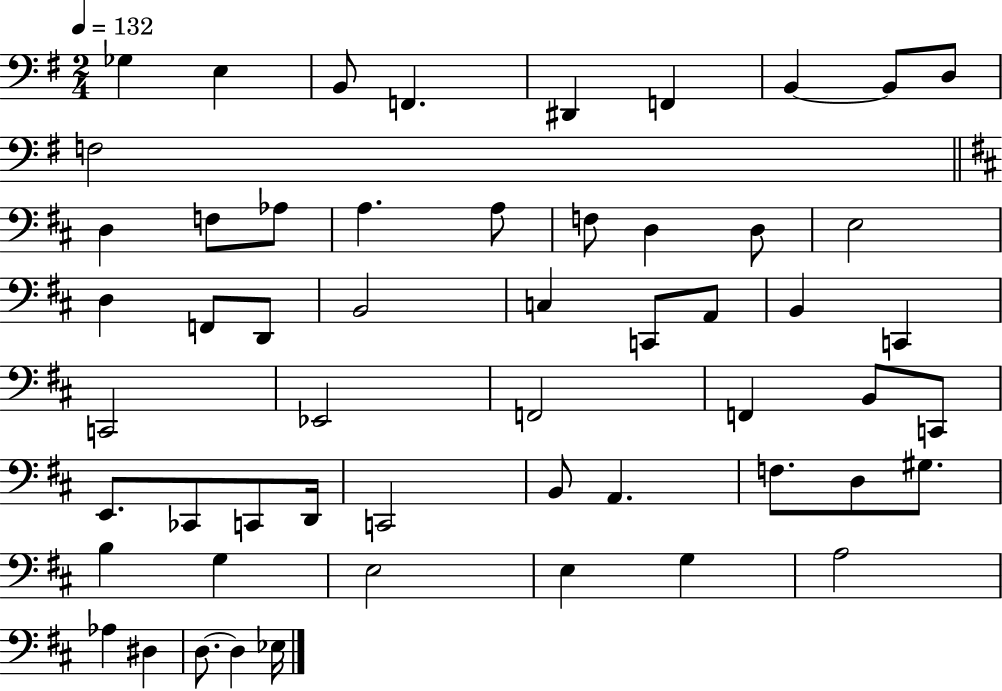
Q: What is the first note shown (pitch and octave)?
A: Gb3